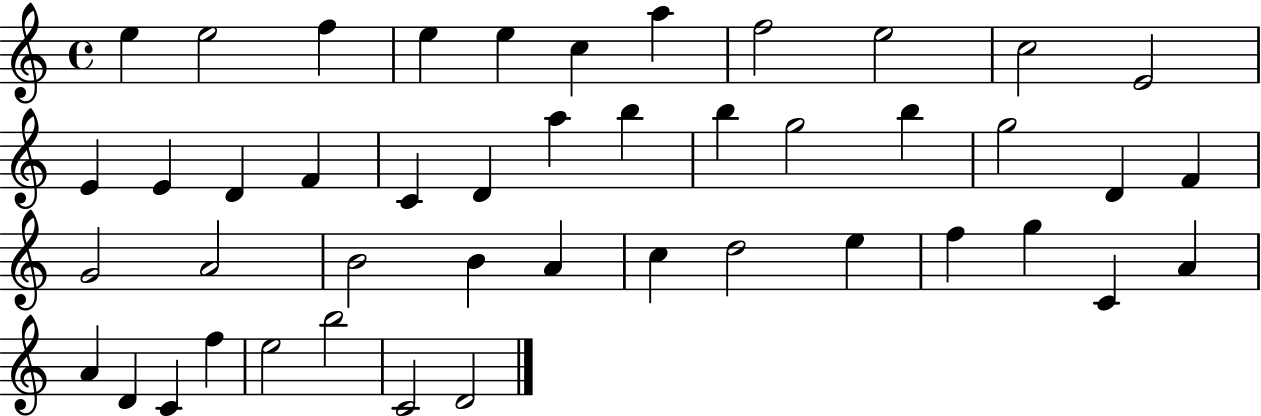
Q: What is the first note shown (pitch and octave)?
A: E5